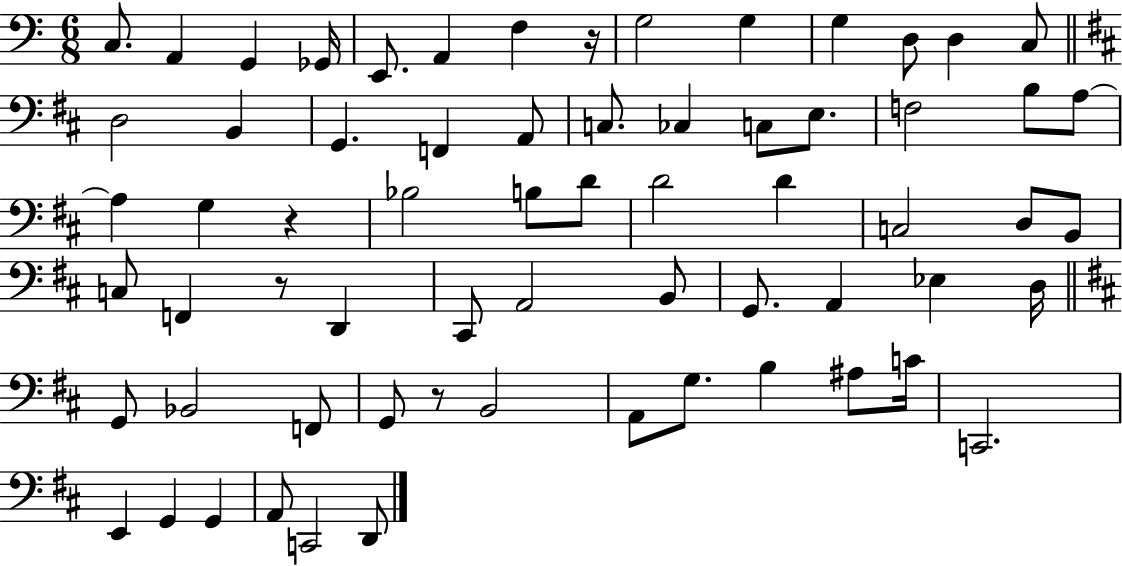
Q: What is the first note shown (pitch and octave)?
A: C3